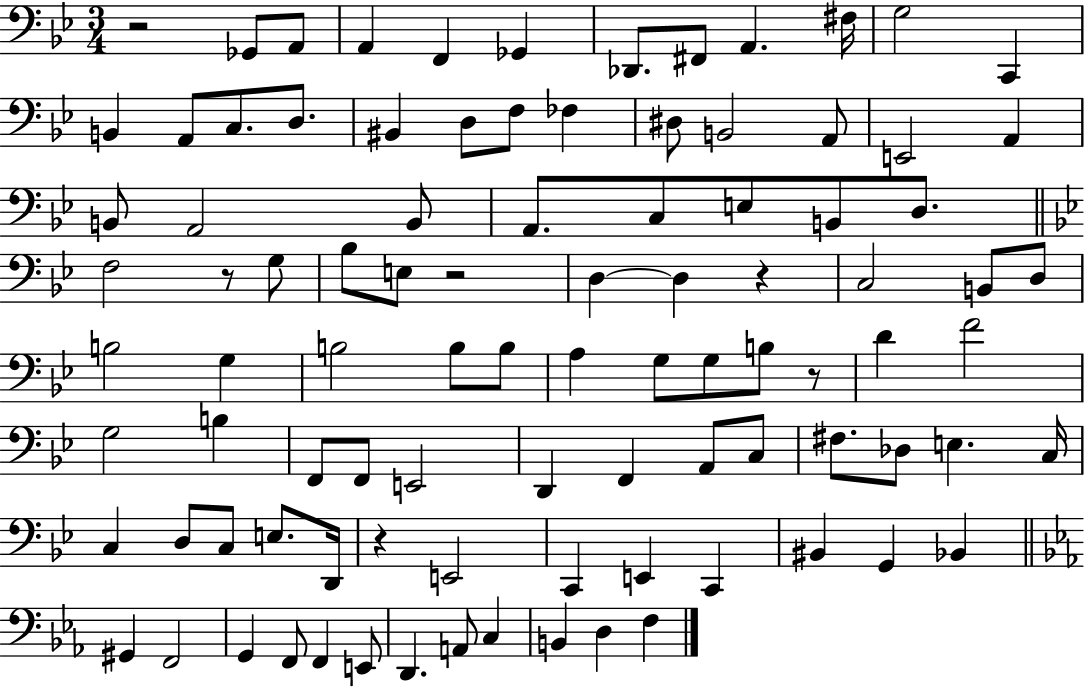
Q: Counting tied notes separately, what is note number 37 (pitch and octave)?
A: D3